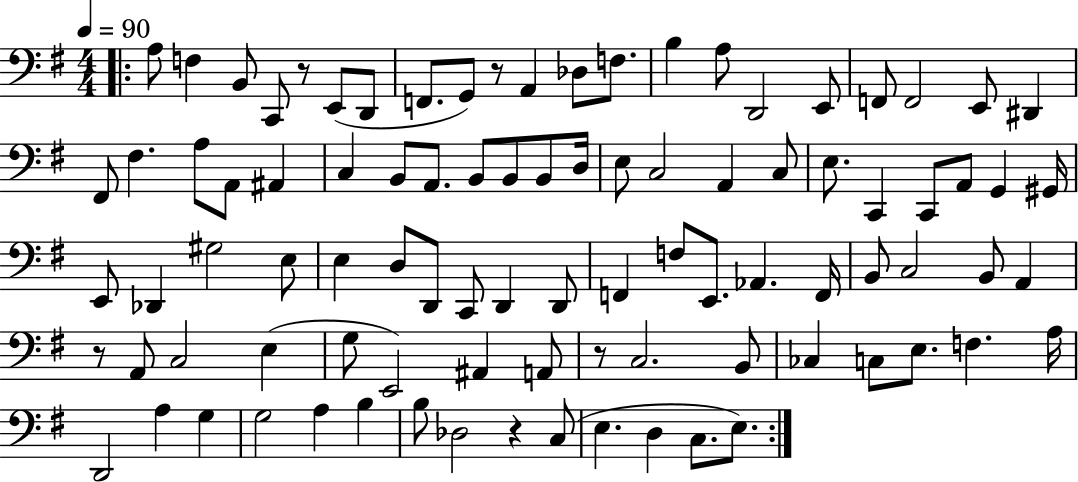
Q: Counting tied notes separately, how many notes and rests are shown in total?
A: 92